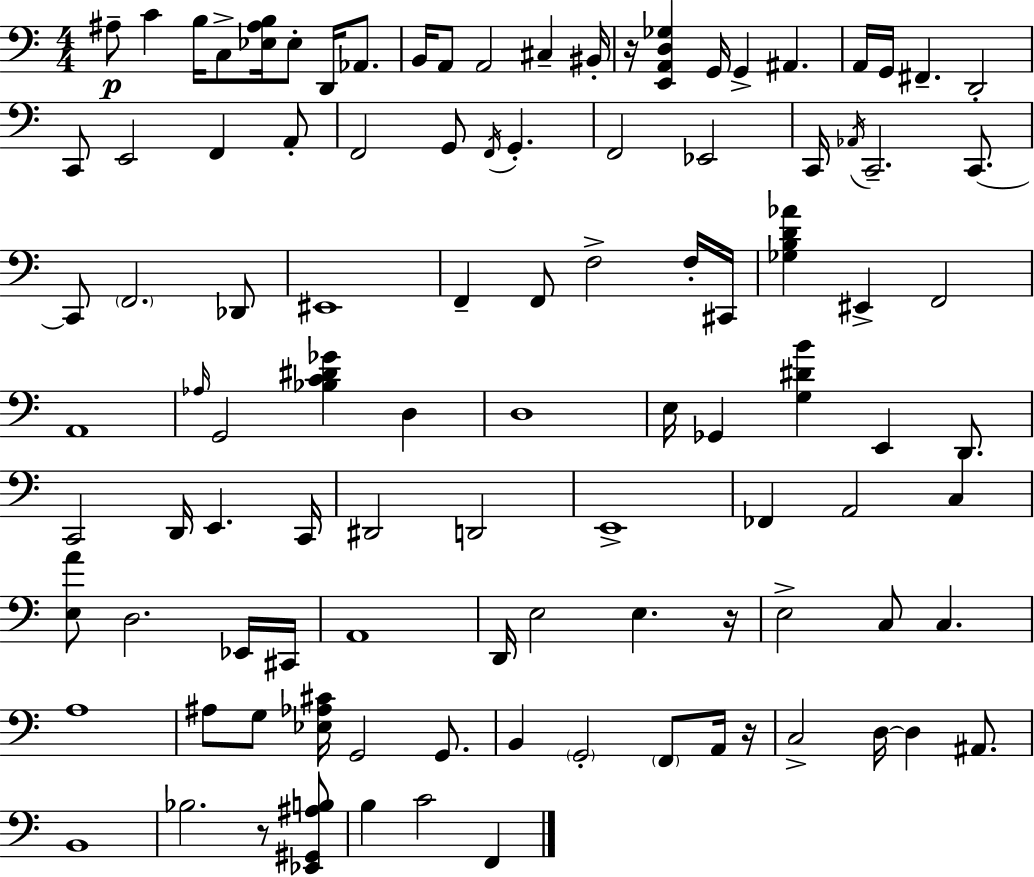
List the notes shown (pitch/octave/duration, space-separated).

A#3/e C4/q B3/s C3/e [Eb3,A#3,B3]/s Eb3/e D2/s Ab2/e. B2/s A2/e A2/h C#3/q B#2/s R/s [E2,A2,D3,Gb3]/q G2/s G2/q A#2/q. A2/s G2/s F#2/q. D2/h C2/e E2/h F2/q A2/e F2/h G2/e {F2/s} G2/q. F2/h Eb2/h C2/s {Ab2/s} C2/h. C2/e. C2/e F2/h. Db2/e E#2/w F2/q F2/e F3/h F3/s C#2/s [Gb3,B3,D4,Ab4]/q E#2/q F2/h A2/w {Ab3/s} G2/h [Bb3,C4,D#4,Gb4]/q D3/q D3/w E3/s Gb2/q [G3,D#4,B4]/q E2/q D2/e. C2/h D2/s E2/q. C2/s D#2/h D2/h E2/w Fb2/q A2/h C3/q [E3,A4]/e D3/h. Eb2/s C#2/s A2/w D2/s E3/h E3/q. R/s E3/h C3/e C3/q. A3/w A#3/e G3/e [Eb3,Ab3,C#4]/s G2/h G2/e. B2/q G2/h F2/e A2/s R/s C3/h D3/s D3/q A#2/e. B2/w Bb3/h. R/e [Eb2,G#2,A#3,B3]/e B3/q C4/h F2/q